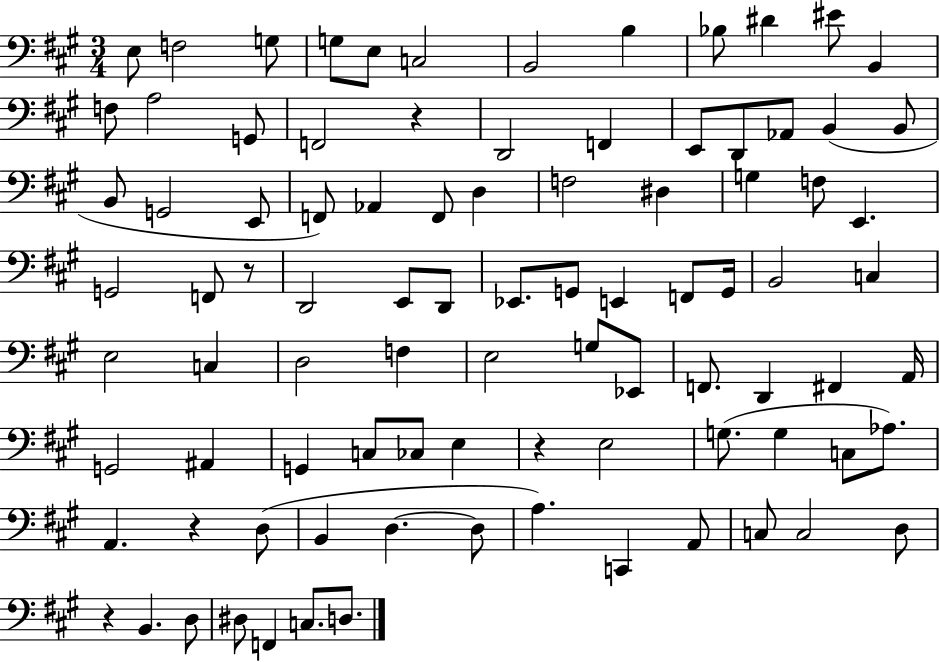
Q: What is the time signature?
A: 3/4